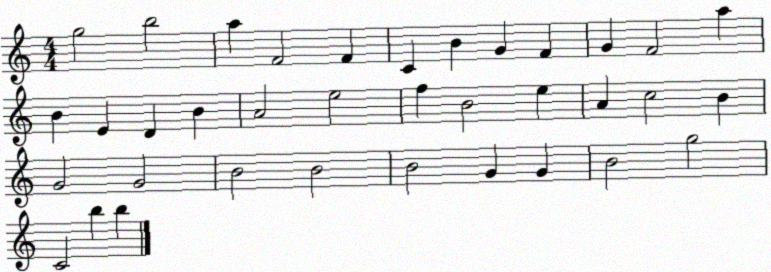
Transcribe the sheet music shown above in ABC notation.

X:1
T:
M:4/4
L:1/8
K:C
g4 b4 | a2 F4 F2 | C2 B2 G2 F2 | G2 F4 a2 |
B2 E2 D2 B2 | A4 e4 | f2 B4 e2 | A2 c4 B2 |
G4 G4 | B4 B4 | B4 G2 G2 | B4 g4 |
C4 b2 b2 |]